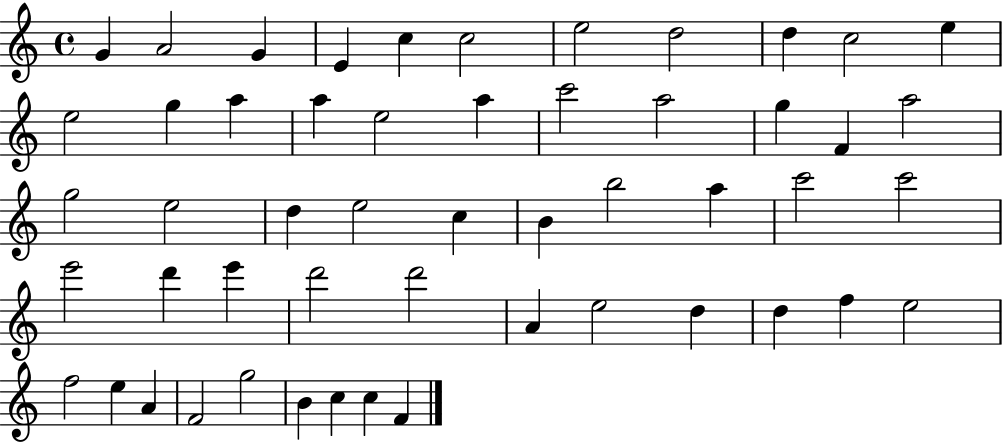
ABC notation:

X:1
T:
M:C
L:1/8
K:C
G2 A4 G2 | E2 c2 c4 | e4 d4 | d2 c4 e2 |
e4 g2 a2 | a2 e4 a2 | c'4 a4 | g2 F2 a4 |
g4 e4 | d2 e4 c2 | B2 b4 a2 | c'4 c'4 |
e'4 d'2 e'2 | d'4 d'4 | A2 e4 d2 | d2 f2 e4 |
f4 e2 A2 | F4 g4 | B2 c2 c2 F2 |]